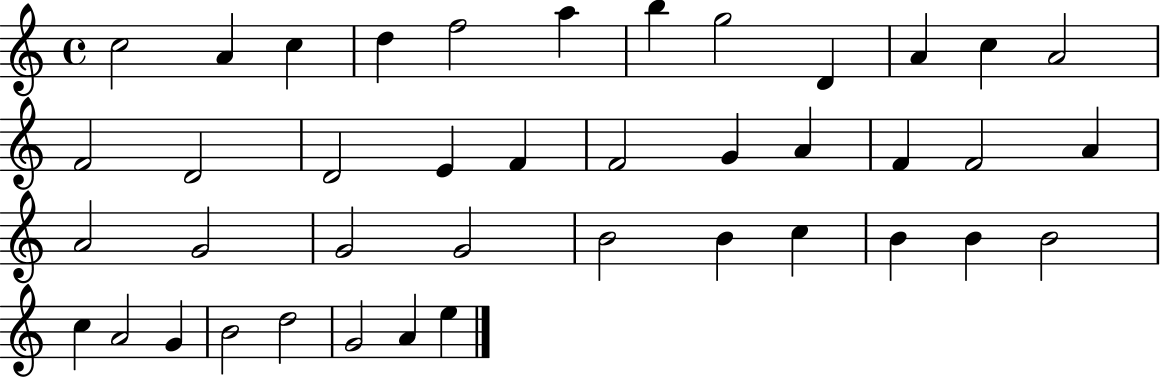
{
  \clef treble
  \time 4/4
  \defaultTimeSignature
  \key c \major
  c''2 a'4 c''4 | d''4 f''2 a''4 | b''4 g''2 d'4 | a'4 c''4 a'2 | \break f'2 d'2 | d'2 e'4 f'4 | f'2 g'4 a'4 | f'4 f'2 a'4 | \break a'2 g'2 | g'2 g'2 | b'2 b'4 c''4 | b'4 b'4 b'2 | \break c''4 a'2 g'4 | b'2 d''2 | g'2 a'4 e''4 | \bar "|."
}